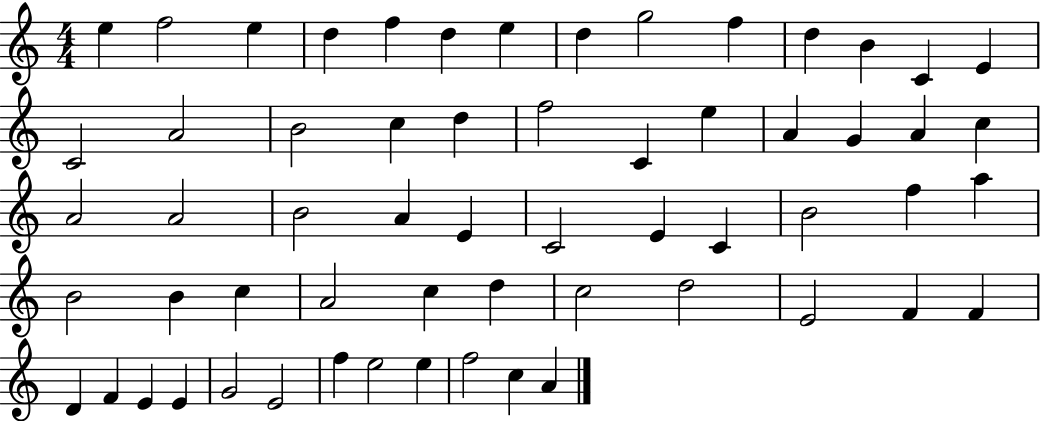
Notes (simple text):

E5/q F5/h E5/q D5/q F5/q D5/q E5/q D5/q G5/h F5/q D5/q B4/q C4/q E4/q C4/h A4/h B4/h C5/q D5/q F5/h C4/q E5/q A4/q G4/q A4/q C5/q A4/h A4/h B4/h A4/q E4/q C4/h E4/q C4/q B4/h F5/q A5/q B4/h B4/q C5/q A4/h C5/q D5/q C5/h D5/h E4/h F4/q F4/q D4/q F4/q E4/q E4/q G4/h E4/h F5/q E5/h E5/q F5/h C5/q A4/q